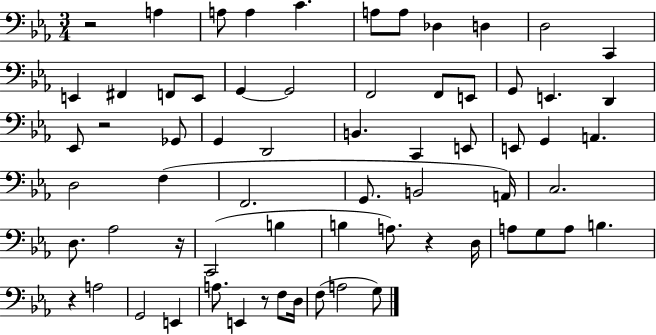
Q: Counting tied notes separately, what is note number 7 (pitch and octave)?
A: Db3